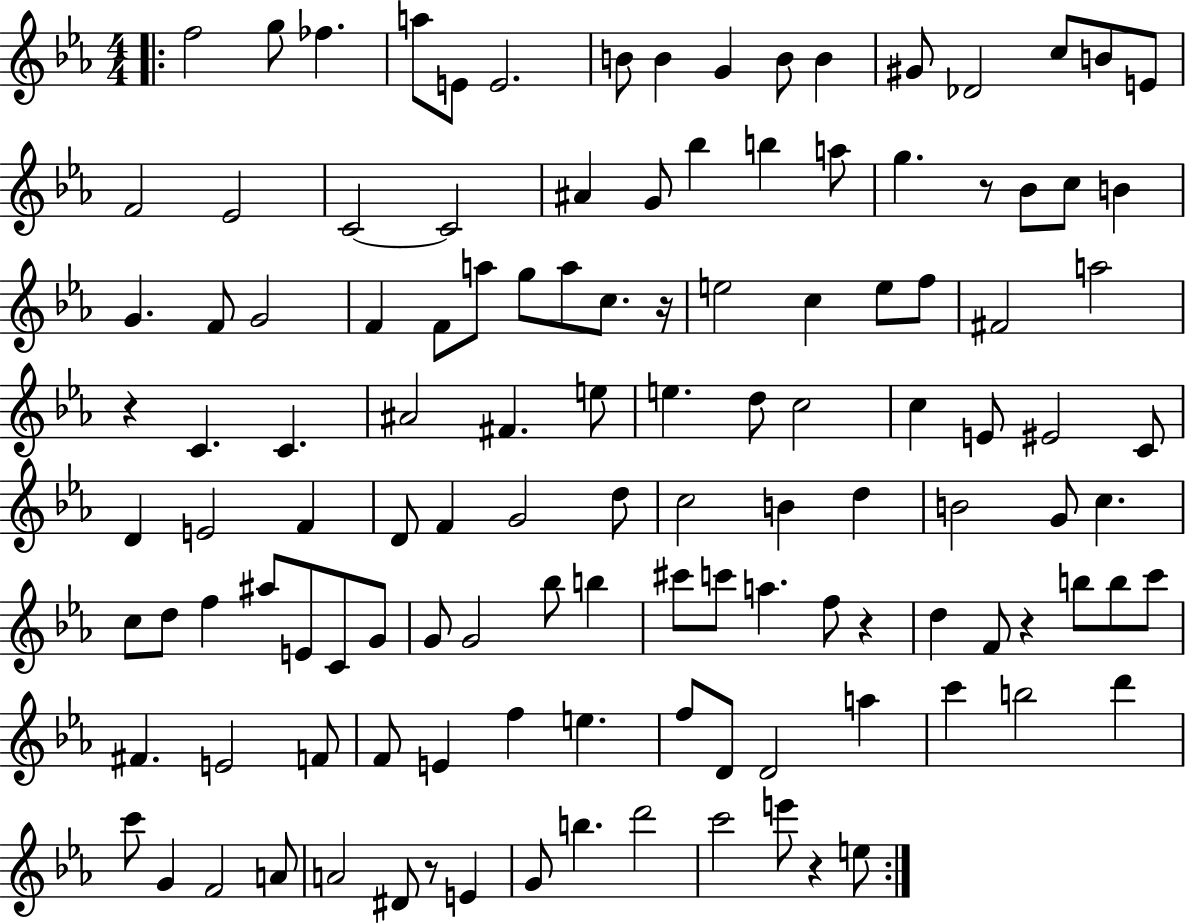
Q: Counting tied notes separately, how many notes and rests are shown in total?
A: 123